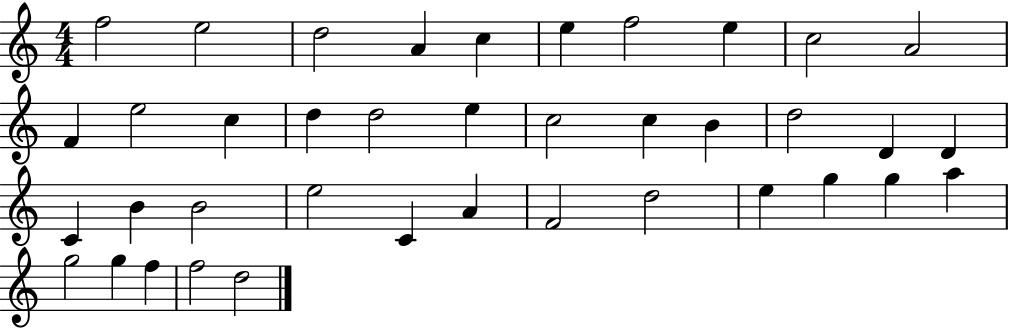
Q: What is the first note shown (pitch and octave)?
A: F5